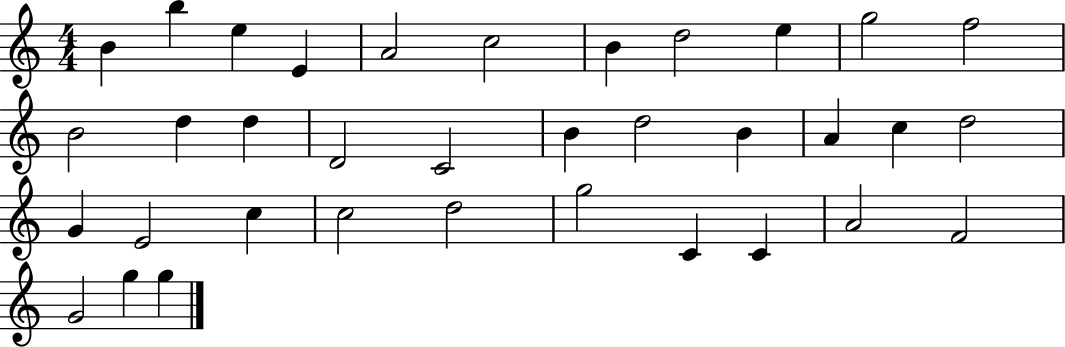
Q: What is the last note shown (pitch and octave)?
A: G5